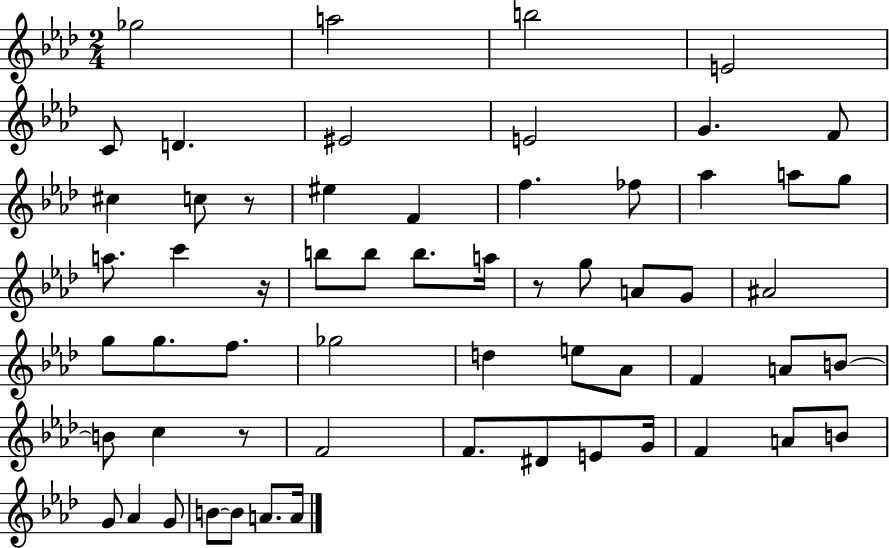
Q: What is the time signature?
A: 2/4